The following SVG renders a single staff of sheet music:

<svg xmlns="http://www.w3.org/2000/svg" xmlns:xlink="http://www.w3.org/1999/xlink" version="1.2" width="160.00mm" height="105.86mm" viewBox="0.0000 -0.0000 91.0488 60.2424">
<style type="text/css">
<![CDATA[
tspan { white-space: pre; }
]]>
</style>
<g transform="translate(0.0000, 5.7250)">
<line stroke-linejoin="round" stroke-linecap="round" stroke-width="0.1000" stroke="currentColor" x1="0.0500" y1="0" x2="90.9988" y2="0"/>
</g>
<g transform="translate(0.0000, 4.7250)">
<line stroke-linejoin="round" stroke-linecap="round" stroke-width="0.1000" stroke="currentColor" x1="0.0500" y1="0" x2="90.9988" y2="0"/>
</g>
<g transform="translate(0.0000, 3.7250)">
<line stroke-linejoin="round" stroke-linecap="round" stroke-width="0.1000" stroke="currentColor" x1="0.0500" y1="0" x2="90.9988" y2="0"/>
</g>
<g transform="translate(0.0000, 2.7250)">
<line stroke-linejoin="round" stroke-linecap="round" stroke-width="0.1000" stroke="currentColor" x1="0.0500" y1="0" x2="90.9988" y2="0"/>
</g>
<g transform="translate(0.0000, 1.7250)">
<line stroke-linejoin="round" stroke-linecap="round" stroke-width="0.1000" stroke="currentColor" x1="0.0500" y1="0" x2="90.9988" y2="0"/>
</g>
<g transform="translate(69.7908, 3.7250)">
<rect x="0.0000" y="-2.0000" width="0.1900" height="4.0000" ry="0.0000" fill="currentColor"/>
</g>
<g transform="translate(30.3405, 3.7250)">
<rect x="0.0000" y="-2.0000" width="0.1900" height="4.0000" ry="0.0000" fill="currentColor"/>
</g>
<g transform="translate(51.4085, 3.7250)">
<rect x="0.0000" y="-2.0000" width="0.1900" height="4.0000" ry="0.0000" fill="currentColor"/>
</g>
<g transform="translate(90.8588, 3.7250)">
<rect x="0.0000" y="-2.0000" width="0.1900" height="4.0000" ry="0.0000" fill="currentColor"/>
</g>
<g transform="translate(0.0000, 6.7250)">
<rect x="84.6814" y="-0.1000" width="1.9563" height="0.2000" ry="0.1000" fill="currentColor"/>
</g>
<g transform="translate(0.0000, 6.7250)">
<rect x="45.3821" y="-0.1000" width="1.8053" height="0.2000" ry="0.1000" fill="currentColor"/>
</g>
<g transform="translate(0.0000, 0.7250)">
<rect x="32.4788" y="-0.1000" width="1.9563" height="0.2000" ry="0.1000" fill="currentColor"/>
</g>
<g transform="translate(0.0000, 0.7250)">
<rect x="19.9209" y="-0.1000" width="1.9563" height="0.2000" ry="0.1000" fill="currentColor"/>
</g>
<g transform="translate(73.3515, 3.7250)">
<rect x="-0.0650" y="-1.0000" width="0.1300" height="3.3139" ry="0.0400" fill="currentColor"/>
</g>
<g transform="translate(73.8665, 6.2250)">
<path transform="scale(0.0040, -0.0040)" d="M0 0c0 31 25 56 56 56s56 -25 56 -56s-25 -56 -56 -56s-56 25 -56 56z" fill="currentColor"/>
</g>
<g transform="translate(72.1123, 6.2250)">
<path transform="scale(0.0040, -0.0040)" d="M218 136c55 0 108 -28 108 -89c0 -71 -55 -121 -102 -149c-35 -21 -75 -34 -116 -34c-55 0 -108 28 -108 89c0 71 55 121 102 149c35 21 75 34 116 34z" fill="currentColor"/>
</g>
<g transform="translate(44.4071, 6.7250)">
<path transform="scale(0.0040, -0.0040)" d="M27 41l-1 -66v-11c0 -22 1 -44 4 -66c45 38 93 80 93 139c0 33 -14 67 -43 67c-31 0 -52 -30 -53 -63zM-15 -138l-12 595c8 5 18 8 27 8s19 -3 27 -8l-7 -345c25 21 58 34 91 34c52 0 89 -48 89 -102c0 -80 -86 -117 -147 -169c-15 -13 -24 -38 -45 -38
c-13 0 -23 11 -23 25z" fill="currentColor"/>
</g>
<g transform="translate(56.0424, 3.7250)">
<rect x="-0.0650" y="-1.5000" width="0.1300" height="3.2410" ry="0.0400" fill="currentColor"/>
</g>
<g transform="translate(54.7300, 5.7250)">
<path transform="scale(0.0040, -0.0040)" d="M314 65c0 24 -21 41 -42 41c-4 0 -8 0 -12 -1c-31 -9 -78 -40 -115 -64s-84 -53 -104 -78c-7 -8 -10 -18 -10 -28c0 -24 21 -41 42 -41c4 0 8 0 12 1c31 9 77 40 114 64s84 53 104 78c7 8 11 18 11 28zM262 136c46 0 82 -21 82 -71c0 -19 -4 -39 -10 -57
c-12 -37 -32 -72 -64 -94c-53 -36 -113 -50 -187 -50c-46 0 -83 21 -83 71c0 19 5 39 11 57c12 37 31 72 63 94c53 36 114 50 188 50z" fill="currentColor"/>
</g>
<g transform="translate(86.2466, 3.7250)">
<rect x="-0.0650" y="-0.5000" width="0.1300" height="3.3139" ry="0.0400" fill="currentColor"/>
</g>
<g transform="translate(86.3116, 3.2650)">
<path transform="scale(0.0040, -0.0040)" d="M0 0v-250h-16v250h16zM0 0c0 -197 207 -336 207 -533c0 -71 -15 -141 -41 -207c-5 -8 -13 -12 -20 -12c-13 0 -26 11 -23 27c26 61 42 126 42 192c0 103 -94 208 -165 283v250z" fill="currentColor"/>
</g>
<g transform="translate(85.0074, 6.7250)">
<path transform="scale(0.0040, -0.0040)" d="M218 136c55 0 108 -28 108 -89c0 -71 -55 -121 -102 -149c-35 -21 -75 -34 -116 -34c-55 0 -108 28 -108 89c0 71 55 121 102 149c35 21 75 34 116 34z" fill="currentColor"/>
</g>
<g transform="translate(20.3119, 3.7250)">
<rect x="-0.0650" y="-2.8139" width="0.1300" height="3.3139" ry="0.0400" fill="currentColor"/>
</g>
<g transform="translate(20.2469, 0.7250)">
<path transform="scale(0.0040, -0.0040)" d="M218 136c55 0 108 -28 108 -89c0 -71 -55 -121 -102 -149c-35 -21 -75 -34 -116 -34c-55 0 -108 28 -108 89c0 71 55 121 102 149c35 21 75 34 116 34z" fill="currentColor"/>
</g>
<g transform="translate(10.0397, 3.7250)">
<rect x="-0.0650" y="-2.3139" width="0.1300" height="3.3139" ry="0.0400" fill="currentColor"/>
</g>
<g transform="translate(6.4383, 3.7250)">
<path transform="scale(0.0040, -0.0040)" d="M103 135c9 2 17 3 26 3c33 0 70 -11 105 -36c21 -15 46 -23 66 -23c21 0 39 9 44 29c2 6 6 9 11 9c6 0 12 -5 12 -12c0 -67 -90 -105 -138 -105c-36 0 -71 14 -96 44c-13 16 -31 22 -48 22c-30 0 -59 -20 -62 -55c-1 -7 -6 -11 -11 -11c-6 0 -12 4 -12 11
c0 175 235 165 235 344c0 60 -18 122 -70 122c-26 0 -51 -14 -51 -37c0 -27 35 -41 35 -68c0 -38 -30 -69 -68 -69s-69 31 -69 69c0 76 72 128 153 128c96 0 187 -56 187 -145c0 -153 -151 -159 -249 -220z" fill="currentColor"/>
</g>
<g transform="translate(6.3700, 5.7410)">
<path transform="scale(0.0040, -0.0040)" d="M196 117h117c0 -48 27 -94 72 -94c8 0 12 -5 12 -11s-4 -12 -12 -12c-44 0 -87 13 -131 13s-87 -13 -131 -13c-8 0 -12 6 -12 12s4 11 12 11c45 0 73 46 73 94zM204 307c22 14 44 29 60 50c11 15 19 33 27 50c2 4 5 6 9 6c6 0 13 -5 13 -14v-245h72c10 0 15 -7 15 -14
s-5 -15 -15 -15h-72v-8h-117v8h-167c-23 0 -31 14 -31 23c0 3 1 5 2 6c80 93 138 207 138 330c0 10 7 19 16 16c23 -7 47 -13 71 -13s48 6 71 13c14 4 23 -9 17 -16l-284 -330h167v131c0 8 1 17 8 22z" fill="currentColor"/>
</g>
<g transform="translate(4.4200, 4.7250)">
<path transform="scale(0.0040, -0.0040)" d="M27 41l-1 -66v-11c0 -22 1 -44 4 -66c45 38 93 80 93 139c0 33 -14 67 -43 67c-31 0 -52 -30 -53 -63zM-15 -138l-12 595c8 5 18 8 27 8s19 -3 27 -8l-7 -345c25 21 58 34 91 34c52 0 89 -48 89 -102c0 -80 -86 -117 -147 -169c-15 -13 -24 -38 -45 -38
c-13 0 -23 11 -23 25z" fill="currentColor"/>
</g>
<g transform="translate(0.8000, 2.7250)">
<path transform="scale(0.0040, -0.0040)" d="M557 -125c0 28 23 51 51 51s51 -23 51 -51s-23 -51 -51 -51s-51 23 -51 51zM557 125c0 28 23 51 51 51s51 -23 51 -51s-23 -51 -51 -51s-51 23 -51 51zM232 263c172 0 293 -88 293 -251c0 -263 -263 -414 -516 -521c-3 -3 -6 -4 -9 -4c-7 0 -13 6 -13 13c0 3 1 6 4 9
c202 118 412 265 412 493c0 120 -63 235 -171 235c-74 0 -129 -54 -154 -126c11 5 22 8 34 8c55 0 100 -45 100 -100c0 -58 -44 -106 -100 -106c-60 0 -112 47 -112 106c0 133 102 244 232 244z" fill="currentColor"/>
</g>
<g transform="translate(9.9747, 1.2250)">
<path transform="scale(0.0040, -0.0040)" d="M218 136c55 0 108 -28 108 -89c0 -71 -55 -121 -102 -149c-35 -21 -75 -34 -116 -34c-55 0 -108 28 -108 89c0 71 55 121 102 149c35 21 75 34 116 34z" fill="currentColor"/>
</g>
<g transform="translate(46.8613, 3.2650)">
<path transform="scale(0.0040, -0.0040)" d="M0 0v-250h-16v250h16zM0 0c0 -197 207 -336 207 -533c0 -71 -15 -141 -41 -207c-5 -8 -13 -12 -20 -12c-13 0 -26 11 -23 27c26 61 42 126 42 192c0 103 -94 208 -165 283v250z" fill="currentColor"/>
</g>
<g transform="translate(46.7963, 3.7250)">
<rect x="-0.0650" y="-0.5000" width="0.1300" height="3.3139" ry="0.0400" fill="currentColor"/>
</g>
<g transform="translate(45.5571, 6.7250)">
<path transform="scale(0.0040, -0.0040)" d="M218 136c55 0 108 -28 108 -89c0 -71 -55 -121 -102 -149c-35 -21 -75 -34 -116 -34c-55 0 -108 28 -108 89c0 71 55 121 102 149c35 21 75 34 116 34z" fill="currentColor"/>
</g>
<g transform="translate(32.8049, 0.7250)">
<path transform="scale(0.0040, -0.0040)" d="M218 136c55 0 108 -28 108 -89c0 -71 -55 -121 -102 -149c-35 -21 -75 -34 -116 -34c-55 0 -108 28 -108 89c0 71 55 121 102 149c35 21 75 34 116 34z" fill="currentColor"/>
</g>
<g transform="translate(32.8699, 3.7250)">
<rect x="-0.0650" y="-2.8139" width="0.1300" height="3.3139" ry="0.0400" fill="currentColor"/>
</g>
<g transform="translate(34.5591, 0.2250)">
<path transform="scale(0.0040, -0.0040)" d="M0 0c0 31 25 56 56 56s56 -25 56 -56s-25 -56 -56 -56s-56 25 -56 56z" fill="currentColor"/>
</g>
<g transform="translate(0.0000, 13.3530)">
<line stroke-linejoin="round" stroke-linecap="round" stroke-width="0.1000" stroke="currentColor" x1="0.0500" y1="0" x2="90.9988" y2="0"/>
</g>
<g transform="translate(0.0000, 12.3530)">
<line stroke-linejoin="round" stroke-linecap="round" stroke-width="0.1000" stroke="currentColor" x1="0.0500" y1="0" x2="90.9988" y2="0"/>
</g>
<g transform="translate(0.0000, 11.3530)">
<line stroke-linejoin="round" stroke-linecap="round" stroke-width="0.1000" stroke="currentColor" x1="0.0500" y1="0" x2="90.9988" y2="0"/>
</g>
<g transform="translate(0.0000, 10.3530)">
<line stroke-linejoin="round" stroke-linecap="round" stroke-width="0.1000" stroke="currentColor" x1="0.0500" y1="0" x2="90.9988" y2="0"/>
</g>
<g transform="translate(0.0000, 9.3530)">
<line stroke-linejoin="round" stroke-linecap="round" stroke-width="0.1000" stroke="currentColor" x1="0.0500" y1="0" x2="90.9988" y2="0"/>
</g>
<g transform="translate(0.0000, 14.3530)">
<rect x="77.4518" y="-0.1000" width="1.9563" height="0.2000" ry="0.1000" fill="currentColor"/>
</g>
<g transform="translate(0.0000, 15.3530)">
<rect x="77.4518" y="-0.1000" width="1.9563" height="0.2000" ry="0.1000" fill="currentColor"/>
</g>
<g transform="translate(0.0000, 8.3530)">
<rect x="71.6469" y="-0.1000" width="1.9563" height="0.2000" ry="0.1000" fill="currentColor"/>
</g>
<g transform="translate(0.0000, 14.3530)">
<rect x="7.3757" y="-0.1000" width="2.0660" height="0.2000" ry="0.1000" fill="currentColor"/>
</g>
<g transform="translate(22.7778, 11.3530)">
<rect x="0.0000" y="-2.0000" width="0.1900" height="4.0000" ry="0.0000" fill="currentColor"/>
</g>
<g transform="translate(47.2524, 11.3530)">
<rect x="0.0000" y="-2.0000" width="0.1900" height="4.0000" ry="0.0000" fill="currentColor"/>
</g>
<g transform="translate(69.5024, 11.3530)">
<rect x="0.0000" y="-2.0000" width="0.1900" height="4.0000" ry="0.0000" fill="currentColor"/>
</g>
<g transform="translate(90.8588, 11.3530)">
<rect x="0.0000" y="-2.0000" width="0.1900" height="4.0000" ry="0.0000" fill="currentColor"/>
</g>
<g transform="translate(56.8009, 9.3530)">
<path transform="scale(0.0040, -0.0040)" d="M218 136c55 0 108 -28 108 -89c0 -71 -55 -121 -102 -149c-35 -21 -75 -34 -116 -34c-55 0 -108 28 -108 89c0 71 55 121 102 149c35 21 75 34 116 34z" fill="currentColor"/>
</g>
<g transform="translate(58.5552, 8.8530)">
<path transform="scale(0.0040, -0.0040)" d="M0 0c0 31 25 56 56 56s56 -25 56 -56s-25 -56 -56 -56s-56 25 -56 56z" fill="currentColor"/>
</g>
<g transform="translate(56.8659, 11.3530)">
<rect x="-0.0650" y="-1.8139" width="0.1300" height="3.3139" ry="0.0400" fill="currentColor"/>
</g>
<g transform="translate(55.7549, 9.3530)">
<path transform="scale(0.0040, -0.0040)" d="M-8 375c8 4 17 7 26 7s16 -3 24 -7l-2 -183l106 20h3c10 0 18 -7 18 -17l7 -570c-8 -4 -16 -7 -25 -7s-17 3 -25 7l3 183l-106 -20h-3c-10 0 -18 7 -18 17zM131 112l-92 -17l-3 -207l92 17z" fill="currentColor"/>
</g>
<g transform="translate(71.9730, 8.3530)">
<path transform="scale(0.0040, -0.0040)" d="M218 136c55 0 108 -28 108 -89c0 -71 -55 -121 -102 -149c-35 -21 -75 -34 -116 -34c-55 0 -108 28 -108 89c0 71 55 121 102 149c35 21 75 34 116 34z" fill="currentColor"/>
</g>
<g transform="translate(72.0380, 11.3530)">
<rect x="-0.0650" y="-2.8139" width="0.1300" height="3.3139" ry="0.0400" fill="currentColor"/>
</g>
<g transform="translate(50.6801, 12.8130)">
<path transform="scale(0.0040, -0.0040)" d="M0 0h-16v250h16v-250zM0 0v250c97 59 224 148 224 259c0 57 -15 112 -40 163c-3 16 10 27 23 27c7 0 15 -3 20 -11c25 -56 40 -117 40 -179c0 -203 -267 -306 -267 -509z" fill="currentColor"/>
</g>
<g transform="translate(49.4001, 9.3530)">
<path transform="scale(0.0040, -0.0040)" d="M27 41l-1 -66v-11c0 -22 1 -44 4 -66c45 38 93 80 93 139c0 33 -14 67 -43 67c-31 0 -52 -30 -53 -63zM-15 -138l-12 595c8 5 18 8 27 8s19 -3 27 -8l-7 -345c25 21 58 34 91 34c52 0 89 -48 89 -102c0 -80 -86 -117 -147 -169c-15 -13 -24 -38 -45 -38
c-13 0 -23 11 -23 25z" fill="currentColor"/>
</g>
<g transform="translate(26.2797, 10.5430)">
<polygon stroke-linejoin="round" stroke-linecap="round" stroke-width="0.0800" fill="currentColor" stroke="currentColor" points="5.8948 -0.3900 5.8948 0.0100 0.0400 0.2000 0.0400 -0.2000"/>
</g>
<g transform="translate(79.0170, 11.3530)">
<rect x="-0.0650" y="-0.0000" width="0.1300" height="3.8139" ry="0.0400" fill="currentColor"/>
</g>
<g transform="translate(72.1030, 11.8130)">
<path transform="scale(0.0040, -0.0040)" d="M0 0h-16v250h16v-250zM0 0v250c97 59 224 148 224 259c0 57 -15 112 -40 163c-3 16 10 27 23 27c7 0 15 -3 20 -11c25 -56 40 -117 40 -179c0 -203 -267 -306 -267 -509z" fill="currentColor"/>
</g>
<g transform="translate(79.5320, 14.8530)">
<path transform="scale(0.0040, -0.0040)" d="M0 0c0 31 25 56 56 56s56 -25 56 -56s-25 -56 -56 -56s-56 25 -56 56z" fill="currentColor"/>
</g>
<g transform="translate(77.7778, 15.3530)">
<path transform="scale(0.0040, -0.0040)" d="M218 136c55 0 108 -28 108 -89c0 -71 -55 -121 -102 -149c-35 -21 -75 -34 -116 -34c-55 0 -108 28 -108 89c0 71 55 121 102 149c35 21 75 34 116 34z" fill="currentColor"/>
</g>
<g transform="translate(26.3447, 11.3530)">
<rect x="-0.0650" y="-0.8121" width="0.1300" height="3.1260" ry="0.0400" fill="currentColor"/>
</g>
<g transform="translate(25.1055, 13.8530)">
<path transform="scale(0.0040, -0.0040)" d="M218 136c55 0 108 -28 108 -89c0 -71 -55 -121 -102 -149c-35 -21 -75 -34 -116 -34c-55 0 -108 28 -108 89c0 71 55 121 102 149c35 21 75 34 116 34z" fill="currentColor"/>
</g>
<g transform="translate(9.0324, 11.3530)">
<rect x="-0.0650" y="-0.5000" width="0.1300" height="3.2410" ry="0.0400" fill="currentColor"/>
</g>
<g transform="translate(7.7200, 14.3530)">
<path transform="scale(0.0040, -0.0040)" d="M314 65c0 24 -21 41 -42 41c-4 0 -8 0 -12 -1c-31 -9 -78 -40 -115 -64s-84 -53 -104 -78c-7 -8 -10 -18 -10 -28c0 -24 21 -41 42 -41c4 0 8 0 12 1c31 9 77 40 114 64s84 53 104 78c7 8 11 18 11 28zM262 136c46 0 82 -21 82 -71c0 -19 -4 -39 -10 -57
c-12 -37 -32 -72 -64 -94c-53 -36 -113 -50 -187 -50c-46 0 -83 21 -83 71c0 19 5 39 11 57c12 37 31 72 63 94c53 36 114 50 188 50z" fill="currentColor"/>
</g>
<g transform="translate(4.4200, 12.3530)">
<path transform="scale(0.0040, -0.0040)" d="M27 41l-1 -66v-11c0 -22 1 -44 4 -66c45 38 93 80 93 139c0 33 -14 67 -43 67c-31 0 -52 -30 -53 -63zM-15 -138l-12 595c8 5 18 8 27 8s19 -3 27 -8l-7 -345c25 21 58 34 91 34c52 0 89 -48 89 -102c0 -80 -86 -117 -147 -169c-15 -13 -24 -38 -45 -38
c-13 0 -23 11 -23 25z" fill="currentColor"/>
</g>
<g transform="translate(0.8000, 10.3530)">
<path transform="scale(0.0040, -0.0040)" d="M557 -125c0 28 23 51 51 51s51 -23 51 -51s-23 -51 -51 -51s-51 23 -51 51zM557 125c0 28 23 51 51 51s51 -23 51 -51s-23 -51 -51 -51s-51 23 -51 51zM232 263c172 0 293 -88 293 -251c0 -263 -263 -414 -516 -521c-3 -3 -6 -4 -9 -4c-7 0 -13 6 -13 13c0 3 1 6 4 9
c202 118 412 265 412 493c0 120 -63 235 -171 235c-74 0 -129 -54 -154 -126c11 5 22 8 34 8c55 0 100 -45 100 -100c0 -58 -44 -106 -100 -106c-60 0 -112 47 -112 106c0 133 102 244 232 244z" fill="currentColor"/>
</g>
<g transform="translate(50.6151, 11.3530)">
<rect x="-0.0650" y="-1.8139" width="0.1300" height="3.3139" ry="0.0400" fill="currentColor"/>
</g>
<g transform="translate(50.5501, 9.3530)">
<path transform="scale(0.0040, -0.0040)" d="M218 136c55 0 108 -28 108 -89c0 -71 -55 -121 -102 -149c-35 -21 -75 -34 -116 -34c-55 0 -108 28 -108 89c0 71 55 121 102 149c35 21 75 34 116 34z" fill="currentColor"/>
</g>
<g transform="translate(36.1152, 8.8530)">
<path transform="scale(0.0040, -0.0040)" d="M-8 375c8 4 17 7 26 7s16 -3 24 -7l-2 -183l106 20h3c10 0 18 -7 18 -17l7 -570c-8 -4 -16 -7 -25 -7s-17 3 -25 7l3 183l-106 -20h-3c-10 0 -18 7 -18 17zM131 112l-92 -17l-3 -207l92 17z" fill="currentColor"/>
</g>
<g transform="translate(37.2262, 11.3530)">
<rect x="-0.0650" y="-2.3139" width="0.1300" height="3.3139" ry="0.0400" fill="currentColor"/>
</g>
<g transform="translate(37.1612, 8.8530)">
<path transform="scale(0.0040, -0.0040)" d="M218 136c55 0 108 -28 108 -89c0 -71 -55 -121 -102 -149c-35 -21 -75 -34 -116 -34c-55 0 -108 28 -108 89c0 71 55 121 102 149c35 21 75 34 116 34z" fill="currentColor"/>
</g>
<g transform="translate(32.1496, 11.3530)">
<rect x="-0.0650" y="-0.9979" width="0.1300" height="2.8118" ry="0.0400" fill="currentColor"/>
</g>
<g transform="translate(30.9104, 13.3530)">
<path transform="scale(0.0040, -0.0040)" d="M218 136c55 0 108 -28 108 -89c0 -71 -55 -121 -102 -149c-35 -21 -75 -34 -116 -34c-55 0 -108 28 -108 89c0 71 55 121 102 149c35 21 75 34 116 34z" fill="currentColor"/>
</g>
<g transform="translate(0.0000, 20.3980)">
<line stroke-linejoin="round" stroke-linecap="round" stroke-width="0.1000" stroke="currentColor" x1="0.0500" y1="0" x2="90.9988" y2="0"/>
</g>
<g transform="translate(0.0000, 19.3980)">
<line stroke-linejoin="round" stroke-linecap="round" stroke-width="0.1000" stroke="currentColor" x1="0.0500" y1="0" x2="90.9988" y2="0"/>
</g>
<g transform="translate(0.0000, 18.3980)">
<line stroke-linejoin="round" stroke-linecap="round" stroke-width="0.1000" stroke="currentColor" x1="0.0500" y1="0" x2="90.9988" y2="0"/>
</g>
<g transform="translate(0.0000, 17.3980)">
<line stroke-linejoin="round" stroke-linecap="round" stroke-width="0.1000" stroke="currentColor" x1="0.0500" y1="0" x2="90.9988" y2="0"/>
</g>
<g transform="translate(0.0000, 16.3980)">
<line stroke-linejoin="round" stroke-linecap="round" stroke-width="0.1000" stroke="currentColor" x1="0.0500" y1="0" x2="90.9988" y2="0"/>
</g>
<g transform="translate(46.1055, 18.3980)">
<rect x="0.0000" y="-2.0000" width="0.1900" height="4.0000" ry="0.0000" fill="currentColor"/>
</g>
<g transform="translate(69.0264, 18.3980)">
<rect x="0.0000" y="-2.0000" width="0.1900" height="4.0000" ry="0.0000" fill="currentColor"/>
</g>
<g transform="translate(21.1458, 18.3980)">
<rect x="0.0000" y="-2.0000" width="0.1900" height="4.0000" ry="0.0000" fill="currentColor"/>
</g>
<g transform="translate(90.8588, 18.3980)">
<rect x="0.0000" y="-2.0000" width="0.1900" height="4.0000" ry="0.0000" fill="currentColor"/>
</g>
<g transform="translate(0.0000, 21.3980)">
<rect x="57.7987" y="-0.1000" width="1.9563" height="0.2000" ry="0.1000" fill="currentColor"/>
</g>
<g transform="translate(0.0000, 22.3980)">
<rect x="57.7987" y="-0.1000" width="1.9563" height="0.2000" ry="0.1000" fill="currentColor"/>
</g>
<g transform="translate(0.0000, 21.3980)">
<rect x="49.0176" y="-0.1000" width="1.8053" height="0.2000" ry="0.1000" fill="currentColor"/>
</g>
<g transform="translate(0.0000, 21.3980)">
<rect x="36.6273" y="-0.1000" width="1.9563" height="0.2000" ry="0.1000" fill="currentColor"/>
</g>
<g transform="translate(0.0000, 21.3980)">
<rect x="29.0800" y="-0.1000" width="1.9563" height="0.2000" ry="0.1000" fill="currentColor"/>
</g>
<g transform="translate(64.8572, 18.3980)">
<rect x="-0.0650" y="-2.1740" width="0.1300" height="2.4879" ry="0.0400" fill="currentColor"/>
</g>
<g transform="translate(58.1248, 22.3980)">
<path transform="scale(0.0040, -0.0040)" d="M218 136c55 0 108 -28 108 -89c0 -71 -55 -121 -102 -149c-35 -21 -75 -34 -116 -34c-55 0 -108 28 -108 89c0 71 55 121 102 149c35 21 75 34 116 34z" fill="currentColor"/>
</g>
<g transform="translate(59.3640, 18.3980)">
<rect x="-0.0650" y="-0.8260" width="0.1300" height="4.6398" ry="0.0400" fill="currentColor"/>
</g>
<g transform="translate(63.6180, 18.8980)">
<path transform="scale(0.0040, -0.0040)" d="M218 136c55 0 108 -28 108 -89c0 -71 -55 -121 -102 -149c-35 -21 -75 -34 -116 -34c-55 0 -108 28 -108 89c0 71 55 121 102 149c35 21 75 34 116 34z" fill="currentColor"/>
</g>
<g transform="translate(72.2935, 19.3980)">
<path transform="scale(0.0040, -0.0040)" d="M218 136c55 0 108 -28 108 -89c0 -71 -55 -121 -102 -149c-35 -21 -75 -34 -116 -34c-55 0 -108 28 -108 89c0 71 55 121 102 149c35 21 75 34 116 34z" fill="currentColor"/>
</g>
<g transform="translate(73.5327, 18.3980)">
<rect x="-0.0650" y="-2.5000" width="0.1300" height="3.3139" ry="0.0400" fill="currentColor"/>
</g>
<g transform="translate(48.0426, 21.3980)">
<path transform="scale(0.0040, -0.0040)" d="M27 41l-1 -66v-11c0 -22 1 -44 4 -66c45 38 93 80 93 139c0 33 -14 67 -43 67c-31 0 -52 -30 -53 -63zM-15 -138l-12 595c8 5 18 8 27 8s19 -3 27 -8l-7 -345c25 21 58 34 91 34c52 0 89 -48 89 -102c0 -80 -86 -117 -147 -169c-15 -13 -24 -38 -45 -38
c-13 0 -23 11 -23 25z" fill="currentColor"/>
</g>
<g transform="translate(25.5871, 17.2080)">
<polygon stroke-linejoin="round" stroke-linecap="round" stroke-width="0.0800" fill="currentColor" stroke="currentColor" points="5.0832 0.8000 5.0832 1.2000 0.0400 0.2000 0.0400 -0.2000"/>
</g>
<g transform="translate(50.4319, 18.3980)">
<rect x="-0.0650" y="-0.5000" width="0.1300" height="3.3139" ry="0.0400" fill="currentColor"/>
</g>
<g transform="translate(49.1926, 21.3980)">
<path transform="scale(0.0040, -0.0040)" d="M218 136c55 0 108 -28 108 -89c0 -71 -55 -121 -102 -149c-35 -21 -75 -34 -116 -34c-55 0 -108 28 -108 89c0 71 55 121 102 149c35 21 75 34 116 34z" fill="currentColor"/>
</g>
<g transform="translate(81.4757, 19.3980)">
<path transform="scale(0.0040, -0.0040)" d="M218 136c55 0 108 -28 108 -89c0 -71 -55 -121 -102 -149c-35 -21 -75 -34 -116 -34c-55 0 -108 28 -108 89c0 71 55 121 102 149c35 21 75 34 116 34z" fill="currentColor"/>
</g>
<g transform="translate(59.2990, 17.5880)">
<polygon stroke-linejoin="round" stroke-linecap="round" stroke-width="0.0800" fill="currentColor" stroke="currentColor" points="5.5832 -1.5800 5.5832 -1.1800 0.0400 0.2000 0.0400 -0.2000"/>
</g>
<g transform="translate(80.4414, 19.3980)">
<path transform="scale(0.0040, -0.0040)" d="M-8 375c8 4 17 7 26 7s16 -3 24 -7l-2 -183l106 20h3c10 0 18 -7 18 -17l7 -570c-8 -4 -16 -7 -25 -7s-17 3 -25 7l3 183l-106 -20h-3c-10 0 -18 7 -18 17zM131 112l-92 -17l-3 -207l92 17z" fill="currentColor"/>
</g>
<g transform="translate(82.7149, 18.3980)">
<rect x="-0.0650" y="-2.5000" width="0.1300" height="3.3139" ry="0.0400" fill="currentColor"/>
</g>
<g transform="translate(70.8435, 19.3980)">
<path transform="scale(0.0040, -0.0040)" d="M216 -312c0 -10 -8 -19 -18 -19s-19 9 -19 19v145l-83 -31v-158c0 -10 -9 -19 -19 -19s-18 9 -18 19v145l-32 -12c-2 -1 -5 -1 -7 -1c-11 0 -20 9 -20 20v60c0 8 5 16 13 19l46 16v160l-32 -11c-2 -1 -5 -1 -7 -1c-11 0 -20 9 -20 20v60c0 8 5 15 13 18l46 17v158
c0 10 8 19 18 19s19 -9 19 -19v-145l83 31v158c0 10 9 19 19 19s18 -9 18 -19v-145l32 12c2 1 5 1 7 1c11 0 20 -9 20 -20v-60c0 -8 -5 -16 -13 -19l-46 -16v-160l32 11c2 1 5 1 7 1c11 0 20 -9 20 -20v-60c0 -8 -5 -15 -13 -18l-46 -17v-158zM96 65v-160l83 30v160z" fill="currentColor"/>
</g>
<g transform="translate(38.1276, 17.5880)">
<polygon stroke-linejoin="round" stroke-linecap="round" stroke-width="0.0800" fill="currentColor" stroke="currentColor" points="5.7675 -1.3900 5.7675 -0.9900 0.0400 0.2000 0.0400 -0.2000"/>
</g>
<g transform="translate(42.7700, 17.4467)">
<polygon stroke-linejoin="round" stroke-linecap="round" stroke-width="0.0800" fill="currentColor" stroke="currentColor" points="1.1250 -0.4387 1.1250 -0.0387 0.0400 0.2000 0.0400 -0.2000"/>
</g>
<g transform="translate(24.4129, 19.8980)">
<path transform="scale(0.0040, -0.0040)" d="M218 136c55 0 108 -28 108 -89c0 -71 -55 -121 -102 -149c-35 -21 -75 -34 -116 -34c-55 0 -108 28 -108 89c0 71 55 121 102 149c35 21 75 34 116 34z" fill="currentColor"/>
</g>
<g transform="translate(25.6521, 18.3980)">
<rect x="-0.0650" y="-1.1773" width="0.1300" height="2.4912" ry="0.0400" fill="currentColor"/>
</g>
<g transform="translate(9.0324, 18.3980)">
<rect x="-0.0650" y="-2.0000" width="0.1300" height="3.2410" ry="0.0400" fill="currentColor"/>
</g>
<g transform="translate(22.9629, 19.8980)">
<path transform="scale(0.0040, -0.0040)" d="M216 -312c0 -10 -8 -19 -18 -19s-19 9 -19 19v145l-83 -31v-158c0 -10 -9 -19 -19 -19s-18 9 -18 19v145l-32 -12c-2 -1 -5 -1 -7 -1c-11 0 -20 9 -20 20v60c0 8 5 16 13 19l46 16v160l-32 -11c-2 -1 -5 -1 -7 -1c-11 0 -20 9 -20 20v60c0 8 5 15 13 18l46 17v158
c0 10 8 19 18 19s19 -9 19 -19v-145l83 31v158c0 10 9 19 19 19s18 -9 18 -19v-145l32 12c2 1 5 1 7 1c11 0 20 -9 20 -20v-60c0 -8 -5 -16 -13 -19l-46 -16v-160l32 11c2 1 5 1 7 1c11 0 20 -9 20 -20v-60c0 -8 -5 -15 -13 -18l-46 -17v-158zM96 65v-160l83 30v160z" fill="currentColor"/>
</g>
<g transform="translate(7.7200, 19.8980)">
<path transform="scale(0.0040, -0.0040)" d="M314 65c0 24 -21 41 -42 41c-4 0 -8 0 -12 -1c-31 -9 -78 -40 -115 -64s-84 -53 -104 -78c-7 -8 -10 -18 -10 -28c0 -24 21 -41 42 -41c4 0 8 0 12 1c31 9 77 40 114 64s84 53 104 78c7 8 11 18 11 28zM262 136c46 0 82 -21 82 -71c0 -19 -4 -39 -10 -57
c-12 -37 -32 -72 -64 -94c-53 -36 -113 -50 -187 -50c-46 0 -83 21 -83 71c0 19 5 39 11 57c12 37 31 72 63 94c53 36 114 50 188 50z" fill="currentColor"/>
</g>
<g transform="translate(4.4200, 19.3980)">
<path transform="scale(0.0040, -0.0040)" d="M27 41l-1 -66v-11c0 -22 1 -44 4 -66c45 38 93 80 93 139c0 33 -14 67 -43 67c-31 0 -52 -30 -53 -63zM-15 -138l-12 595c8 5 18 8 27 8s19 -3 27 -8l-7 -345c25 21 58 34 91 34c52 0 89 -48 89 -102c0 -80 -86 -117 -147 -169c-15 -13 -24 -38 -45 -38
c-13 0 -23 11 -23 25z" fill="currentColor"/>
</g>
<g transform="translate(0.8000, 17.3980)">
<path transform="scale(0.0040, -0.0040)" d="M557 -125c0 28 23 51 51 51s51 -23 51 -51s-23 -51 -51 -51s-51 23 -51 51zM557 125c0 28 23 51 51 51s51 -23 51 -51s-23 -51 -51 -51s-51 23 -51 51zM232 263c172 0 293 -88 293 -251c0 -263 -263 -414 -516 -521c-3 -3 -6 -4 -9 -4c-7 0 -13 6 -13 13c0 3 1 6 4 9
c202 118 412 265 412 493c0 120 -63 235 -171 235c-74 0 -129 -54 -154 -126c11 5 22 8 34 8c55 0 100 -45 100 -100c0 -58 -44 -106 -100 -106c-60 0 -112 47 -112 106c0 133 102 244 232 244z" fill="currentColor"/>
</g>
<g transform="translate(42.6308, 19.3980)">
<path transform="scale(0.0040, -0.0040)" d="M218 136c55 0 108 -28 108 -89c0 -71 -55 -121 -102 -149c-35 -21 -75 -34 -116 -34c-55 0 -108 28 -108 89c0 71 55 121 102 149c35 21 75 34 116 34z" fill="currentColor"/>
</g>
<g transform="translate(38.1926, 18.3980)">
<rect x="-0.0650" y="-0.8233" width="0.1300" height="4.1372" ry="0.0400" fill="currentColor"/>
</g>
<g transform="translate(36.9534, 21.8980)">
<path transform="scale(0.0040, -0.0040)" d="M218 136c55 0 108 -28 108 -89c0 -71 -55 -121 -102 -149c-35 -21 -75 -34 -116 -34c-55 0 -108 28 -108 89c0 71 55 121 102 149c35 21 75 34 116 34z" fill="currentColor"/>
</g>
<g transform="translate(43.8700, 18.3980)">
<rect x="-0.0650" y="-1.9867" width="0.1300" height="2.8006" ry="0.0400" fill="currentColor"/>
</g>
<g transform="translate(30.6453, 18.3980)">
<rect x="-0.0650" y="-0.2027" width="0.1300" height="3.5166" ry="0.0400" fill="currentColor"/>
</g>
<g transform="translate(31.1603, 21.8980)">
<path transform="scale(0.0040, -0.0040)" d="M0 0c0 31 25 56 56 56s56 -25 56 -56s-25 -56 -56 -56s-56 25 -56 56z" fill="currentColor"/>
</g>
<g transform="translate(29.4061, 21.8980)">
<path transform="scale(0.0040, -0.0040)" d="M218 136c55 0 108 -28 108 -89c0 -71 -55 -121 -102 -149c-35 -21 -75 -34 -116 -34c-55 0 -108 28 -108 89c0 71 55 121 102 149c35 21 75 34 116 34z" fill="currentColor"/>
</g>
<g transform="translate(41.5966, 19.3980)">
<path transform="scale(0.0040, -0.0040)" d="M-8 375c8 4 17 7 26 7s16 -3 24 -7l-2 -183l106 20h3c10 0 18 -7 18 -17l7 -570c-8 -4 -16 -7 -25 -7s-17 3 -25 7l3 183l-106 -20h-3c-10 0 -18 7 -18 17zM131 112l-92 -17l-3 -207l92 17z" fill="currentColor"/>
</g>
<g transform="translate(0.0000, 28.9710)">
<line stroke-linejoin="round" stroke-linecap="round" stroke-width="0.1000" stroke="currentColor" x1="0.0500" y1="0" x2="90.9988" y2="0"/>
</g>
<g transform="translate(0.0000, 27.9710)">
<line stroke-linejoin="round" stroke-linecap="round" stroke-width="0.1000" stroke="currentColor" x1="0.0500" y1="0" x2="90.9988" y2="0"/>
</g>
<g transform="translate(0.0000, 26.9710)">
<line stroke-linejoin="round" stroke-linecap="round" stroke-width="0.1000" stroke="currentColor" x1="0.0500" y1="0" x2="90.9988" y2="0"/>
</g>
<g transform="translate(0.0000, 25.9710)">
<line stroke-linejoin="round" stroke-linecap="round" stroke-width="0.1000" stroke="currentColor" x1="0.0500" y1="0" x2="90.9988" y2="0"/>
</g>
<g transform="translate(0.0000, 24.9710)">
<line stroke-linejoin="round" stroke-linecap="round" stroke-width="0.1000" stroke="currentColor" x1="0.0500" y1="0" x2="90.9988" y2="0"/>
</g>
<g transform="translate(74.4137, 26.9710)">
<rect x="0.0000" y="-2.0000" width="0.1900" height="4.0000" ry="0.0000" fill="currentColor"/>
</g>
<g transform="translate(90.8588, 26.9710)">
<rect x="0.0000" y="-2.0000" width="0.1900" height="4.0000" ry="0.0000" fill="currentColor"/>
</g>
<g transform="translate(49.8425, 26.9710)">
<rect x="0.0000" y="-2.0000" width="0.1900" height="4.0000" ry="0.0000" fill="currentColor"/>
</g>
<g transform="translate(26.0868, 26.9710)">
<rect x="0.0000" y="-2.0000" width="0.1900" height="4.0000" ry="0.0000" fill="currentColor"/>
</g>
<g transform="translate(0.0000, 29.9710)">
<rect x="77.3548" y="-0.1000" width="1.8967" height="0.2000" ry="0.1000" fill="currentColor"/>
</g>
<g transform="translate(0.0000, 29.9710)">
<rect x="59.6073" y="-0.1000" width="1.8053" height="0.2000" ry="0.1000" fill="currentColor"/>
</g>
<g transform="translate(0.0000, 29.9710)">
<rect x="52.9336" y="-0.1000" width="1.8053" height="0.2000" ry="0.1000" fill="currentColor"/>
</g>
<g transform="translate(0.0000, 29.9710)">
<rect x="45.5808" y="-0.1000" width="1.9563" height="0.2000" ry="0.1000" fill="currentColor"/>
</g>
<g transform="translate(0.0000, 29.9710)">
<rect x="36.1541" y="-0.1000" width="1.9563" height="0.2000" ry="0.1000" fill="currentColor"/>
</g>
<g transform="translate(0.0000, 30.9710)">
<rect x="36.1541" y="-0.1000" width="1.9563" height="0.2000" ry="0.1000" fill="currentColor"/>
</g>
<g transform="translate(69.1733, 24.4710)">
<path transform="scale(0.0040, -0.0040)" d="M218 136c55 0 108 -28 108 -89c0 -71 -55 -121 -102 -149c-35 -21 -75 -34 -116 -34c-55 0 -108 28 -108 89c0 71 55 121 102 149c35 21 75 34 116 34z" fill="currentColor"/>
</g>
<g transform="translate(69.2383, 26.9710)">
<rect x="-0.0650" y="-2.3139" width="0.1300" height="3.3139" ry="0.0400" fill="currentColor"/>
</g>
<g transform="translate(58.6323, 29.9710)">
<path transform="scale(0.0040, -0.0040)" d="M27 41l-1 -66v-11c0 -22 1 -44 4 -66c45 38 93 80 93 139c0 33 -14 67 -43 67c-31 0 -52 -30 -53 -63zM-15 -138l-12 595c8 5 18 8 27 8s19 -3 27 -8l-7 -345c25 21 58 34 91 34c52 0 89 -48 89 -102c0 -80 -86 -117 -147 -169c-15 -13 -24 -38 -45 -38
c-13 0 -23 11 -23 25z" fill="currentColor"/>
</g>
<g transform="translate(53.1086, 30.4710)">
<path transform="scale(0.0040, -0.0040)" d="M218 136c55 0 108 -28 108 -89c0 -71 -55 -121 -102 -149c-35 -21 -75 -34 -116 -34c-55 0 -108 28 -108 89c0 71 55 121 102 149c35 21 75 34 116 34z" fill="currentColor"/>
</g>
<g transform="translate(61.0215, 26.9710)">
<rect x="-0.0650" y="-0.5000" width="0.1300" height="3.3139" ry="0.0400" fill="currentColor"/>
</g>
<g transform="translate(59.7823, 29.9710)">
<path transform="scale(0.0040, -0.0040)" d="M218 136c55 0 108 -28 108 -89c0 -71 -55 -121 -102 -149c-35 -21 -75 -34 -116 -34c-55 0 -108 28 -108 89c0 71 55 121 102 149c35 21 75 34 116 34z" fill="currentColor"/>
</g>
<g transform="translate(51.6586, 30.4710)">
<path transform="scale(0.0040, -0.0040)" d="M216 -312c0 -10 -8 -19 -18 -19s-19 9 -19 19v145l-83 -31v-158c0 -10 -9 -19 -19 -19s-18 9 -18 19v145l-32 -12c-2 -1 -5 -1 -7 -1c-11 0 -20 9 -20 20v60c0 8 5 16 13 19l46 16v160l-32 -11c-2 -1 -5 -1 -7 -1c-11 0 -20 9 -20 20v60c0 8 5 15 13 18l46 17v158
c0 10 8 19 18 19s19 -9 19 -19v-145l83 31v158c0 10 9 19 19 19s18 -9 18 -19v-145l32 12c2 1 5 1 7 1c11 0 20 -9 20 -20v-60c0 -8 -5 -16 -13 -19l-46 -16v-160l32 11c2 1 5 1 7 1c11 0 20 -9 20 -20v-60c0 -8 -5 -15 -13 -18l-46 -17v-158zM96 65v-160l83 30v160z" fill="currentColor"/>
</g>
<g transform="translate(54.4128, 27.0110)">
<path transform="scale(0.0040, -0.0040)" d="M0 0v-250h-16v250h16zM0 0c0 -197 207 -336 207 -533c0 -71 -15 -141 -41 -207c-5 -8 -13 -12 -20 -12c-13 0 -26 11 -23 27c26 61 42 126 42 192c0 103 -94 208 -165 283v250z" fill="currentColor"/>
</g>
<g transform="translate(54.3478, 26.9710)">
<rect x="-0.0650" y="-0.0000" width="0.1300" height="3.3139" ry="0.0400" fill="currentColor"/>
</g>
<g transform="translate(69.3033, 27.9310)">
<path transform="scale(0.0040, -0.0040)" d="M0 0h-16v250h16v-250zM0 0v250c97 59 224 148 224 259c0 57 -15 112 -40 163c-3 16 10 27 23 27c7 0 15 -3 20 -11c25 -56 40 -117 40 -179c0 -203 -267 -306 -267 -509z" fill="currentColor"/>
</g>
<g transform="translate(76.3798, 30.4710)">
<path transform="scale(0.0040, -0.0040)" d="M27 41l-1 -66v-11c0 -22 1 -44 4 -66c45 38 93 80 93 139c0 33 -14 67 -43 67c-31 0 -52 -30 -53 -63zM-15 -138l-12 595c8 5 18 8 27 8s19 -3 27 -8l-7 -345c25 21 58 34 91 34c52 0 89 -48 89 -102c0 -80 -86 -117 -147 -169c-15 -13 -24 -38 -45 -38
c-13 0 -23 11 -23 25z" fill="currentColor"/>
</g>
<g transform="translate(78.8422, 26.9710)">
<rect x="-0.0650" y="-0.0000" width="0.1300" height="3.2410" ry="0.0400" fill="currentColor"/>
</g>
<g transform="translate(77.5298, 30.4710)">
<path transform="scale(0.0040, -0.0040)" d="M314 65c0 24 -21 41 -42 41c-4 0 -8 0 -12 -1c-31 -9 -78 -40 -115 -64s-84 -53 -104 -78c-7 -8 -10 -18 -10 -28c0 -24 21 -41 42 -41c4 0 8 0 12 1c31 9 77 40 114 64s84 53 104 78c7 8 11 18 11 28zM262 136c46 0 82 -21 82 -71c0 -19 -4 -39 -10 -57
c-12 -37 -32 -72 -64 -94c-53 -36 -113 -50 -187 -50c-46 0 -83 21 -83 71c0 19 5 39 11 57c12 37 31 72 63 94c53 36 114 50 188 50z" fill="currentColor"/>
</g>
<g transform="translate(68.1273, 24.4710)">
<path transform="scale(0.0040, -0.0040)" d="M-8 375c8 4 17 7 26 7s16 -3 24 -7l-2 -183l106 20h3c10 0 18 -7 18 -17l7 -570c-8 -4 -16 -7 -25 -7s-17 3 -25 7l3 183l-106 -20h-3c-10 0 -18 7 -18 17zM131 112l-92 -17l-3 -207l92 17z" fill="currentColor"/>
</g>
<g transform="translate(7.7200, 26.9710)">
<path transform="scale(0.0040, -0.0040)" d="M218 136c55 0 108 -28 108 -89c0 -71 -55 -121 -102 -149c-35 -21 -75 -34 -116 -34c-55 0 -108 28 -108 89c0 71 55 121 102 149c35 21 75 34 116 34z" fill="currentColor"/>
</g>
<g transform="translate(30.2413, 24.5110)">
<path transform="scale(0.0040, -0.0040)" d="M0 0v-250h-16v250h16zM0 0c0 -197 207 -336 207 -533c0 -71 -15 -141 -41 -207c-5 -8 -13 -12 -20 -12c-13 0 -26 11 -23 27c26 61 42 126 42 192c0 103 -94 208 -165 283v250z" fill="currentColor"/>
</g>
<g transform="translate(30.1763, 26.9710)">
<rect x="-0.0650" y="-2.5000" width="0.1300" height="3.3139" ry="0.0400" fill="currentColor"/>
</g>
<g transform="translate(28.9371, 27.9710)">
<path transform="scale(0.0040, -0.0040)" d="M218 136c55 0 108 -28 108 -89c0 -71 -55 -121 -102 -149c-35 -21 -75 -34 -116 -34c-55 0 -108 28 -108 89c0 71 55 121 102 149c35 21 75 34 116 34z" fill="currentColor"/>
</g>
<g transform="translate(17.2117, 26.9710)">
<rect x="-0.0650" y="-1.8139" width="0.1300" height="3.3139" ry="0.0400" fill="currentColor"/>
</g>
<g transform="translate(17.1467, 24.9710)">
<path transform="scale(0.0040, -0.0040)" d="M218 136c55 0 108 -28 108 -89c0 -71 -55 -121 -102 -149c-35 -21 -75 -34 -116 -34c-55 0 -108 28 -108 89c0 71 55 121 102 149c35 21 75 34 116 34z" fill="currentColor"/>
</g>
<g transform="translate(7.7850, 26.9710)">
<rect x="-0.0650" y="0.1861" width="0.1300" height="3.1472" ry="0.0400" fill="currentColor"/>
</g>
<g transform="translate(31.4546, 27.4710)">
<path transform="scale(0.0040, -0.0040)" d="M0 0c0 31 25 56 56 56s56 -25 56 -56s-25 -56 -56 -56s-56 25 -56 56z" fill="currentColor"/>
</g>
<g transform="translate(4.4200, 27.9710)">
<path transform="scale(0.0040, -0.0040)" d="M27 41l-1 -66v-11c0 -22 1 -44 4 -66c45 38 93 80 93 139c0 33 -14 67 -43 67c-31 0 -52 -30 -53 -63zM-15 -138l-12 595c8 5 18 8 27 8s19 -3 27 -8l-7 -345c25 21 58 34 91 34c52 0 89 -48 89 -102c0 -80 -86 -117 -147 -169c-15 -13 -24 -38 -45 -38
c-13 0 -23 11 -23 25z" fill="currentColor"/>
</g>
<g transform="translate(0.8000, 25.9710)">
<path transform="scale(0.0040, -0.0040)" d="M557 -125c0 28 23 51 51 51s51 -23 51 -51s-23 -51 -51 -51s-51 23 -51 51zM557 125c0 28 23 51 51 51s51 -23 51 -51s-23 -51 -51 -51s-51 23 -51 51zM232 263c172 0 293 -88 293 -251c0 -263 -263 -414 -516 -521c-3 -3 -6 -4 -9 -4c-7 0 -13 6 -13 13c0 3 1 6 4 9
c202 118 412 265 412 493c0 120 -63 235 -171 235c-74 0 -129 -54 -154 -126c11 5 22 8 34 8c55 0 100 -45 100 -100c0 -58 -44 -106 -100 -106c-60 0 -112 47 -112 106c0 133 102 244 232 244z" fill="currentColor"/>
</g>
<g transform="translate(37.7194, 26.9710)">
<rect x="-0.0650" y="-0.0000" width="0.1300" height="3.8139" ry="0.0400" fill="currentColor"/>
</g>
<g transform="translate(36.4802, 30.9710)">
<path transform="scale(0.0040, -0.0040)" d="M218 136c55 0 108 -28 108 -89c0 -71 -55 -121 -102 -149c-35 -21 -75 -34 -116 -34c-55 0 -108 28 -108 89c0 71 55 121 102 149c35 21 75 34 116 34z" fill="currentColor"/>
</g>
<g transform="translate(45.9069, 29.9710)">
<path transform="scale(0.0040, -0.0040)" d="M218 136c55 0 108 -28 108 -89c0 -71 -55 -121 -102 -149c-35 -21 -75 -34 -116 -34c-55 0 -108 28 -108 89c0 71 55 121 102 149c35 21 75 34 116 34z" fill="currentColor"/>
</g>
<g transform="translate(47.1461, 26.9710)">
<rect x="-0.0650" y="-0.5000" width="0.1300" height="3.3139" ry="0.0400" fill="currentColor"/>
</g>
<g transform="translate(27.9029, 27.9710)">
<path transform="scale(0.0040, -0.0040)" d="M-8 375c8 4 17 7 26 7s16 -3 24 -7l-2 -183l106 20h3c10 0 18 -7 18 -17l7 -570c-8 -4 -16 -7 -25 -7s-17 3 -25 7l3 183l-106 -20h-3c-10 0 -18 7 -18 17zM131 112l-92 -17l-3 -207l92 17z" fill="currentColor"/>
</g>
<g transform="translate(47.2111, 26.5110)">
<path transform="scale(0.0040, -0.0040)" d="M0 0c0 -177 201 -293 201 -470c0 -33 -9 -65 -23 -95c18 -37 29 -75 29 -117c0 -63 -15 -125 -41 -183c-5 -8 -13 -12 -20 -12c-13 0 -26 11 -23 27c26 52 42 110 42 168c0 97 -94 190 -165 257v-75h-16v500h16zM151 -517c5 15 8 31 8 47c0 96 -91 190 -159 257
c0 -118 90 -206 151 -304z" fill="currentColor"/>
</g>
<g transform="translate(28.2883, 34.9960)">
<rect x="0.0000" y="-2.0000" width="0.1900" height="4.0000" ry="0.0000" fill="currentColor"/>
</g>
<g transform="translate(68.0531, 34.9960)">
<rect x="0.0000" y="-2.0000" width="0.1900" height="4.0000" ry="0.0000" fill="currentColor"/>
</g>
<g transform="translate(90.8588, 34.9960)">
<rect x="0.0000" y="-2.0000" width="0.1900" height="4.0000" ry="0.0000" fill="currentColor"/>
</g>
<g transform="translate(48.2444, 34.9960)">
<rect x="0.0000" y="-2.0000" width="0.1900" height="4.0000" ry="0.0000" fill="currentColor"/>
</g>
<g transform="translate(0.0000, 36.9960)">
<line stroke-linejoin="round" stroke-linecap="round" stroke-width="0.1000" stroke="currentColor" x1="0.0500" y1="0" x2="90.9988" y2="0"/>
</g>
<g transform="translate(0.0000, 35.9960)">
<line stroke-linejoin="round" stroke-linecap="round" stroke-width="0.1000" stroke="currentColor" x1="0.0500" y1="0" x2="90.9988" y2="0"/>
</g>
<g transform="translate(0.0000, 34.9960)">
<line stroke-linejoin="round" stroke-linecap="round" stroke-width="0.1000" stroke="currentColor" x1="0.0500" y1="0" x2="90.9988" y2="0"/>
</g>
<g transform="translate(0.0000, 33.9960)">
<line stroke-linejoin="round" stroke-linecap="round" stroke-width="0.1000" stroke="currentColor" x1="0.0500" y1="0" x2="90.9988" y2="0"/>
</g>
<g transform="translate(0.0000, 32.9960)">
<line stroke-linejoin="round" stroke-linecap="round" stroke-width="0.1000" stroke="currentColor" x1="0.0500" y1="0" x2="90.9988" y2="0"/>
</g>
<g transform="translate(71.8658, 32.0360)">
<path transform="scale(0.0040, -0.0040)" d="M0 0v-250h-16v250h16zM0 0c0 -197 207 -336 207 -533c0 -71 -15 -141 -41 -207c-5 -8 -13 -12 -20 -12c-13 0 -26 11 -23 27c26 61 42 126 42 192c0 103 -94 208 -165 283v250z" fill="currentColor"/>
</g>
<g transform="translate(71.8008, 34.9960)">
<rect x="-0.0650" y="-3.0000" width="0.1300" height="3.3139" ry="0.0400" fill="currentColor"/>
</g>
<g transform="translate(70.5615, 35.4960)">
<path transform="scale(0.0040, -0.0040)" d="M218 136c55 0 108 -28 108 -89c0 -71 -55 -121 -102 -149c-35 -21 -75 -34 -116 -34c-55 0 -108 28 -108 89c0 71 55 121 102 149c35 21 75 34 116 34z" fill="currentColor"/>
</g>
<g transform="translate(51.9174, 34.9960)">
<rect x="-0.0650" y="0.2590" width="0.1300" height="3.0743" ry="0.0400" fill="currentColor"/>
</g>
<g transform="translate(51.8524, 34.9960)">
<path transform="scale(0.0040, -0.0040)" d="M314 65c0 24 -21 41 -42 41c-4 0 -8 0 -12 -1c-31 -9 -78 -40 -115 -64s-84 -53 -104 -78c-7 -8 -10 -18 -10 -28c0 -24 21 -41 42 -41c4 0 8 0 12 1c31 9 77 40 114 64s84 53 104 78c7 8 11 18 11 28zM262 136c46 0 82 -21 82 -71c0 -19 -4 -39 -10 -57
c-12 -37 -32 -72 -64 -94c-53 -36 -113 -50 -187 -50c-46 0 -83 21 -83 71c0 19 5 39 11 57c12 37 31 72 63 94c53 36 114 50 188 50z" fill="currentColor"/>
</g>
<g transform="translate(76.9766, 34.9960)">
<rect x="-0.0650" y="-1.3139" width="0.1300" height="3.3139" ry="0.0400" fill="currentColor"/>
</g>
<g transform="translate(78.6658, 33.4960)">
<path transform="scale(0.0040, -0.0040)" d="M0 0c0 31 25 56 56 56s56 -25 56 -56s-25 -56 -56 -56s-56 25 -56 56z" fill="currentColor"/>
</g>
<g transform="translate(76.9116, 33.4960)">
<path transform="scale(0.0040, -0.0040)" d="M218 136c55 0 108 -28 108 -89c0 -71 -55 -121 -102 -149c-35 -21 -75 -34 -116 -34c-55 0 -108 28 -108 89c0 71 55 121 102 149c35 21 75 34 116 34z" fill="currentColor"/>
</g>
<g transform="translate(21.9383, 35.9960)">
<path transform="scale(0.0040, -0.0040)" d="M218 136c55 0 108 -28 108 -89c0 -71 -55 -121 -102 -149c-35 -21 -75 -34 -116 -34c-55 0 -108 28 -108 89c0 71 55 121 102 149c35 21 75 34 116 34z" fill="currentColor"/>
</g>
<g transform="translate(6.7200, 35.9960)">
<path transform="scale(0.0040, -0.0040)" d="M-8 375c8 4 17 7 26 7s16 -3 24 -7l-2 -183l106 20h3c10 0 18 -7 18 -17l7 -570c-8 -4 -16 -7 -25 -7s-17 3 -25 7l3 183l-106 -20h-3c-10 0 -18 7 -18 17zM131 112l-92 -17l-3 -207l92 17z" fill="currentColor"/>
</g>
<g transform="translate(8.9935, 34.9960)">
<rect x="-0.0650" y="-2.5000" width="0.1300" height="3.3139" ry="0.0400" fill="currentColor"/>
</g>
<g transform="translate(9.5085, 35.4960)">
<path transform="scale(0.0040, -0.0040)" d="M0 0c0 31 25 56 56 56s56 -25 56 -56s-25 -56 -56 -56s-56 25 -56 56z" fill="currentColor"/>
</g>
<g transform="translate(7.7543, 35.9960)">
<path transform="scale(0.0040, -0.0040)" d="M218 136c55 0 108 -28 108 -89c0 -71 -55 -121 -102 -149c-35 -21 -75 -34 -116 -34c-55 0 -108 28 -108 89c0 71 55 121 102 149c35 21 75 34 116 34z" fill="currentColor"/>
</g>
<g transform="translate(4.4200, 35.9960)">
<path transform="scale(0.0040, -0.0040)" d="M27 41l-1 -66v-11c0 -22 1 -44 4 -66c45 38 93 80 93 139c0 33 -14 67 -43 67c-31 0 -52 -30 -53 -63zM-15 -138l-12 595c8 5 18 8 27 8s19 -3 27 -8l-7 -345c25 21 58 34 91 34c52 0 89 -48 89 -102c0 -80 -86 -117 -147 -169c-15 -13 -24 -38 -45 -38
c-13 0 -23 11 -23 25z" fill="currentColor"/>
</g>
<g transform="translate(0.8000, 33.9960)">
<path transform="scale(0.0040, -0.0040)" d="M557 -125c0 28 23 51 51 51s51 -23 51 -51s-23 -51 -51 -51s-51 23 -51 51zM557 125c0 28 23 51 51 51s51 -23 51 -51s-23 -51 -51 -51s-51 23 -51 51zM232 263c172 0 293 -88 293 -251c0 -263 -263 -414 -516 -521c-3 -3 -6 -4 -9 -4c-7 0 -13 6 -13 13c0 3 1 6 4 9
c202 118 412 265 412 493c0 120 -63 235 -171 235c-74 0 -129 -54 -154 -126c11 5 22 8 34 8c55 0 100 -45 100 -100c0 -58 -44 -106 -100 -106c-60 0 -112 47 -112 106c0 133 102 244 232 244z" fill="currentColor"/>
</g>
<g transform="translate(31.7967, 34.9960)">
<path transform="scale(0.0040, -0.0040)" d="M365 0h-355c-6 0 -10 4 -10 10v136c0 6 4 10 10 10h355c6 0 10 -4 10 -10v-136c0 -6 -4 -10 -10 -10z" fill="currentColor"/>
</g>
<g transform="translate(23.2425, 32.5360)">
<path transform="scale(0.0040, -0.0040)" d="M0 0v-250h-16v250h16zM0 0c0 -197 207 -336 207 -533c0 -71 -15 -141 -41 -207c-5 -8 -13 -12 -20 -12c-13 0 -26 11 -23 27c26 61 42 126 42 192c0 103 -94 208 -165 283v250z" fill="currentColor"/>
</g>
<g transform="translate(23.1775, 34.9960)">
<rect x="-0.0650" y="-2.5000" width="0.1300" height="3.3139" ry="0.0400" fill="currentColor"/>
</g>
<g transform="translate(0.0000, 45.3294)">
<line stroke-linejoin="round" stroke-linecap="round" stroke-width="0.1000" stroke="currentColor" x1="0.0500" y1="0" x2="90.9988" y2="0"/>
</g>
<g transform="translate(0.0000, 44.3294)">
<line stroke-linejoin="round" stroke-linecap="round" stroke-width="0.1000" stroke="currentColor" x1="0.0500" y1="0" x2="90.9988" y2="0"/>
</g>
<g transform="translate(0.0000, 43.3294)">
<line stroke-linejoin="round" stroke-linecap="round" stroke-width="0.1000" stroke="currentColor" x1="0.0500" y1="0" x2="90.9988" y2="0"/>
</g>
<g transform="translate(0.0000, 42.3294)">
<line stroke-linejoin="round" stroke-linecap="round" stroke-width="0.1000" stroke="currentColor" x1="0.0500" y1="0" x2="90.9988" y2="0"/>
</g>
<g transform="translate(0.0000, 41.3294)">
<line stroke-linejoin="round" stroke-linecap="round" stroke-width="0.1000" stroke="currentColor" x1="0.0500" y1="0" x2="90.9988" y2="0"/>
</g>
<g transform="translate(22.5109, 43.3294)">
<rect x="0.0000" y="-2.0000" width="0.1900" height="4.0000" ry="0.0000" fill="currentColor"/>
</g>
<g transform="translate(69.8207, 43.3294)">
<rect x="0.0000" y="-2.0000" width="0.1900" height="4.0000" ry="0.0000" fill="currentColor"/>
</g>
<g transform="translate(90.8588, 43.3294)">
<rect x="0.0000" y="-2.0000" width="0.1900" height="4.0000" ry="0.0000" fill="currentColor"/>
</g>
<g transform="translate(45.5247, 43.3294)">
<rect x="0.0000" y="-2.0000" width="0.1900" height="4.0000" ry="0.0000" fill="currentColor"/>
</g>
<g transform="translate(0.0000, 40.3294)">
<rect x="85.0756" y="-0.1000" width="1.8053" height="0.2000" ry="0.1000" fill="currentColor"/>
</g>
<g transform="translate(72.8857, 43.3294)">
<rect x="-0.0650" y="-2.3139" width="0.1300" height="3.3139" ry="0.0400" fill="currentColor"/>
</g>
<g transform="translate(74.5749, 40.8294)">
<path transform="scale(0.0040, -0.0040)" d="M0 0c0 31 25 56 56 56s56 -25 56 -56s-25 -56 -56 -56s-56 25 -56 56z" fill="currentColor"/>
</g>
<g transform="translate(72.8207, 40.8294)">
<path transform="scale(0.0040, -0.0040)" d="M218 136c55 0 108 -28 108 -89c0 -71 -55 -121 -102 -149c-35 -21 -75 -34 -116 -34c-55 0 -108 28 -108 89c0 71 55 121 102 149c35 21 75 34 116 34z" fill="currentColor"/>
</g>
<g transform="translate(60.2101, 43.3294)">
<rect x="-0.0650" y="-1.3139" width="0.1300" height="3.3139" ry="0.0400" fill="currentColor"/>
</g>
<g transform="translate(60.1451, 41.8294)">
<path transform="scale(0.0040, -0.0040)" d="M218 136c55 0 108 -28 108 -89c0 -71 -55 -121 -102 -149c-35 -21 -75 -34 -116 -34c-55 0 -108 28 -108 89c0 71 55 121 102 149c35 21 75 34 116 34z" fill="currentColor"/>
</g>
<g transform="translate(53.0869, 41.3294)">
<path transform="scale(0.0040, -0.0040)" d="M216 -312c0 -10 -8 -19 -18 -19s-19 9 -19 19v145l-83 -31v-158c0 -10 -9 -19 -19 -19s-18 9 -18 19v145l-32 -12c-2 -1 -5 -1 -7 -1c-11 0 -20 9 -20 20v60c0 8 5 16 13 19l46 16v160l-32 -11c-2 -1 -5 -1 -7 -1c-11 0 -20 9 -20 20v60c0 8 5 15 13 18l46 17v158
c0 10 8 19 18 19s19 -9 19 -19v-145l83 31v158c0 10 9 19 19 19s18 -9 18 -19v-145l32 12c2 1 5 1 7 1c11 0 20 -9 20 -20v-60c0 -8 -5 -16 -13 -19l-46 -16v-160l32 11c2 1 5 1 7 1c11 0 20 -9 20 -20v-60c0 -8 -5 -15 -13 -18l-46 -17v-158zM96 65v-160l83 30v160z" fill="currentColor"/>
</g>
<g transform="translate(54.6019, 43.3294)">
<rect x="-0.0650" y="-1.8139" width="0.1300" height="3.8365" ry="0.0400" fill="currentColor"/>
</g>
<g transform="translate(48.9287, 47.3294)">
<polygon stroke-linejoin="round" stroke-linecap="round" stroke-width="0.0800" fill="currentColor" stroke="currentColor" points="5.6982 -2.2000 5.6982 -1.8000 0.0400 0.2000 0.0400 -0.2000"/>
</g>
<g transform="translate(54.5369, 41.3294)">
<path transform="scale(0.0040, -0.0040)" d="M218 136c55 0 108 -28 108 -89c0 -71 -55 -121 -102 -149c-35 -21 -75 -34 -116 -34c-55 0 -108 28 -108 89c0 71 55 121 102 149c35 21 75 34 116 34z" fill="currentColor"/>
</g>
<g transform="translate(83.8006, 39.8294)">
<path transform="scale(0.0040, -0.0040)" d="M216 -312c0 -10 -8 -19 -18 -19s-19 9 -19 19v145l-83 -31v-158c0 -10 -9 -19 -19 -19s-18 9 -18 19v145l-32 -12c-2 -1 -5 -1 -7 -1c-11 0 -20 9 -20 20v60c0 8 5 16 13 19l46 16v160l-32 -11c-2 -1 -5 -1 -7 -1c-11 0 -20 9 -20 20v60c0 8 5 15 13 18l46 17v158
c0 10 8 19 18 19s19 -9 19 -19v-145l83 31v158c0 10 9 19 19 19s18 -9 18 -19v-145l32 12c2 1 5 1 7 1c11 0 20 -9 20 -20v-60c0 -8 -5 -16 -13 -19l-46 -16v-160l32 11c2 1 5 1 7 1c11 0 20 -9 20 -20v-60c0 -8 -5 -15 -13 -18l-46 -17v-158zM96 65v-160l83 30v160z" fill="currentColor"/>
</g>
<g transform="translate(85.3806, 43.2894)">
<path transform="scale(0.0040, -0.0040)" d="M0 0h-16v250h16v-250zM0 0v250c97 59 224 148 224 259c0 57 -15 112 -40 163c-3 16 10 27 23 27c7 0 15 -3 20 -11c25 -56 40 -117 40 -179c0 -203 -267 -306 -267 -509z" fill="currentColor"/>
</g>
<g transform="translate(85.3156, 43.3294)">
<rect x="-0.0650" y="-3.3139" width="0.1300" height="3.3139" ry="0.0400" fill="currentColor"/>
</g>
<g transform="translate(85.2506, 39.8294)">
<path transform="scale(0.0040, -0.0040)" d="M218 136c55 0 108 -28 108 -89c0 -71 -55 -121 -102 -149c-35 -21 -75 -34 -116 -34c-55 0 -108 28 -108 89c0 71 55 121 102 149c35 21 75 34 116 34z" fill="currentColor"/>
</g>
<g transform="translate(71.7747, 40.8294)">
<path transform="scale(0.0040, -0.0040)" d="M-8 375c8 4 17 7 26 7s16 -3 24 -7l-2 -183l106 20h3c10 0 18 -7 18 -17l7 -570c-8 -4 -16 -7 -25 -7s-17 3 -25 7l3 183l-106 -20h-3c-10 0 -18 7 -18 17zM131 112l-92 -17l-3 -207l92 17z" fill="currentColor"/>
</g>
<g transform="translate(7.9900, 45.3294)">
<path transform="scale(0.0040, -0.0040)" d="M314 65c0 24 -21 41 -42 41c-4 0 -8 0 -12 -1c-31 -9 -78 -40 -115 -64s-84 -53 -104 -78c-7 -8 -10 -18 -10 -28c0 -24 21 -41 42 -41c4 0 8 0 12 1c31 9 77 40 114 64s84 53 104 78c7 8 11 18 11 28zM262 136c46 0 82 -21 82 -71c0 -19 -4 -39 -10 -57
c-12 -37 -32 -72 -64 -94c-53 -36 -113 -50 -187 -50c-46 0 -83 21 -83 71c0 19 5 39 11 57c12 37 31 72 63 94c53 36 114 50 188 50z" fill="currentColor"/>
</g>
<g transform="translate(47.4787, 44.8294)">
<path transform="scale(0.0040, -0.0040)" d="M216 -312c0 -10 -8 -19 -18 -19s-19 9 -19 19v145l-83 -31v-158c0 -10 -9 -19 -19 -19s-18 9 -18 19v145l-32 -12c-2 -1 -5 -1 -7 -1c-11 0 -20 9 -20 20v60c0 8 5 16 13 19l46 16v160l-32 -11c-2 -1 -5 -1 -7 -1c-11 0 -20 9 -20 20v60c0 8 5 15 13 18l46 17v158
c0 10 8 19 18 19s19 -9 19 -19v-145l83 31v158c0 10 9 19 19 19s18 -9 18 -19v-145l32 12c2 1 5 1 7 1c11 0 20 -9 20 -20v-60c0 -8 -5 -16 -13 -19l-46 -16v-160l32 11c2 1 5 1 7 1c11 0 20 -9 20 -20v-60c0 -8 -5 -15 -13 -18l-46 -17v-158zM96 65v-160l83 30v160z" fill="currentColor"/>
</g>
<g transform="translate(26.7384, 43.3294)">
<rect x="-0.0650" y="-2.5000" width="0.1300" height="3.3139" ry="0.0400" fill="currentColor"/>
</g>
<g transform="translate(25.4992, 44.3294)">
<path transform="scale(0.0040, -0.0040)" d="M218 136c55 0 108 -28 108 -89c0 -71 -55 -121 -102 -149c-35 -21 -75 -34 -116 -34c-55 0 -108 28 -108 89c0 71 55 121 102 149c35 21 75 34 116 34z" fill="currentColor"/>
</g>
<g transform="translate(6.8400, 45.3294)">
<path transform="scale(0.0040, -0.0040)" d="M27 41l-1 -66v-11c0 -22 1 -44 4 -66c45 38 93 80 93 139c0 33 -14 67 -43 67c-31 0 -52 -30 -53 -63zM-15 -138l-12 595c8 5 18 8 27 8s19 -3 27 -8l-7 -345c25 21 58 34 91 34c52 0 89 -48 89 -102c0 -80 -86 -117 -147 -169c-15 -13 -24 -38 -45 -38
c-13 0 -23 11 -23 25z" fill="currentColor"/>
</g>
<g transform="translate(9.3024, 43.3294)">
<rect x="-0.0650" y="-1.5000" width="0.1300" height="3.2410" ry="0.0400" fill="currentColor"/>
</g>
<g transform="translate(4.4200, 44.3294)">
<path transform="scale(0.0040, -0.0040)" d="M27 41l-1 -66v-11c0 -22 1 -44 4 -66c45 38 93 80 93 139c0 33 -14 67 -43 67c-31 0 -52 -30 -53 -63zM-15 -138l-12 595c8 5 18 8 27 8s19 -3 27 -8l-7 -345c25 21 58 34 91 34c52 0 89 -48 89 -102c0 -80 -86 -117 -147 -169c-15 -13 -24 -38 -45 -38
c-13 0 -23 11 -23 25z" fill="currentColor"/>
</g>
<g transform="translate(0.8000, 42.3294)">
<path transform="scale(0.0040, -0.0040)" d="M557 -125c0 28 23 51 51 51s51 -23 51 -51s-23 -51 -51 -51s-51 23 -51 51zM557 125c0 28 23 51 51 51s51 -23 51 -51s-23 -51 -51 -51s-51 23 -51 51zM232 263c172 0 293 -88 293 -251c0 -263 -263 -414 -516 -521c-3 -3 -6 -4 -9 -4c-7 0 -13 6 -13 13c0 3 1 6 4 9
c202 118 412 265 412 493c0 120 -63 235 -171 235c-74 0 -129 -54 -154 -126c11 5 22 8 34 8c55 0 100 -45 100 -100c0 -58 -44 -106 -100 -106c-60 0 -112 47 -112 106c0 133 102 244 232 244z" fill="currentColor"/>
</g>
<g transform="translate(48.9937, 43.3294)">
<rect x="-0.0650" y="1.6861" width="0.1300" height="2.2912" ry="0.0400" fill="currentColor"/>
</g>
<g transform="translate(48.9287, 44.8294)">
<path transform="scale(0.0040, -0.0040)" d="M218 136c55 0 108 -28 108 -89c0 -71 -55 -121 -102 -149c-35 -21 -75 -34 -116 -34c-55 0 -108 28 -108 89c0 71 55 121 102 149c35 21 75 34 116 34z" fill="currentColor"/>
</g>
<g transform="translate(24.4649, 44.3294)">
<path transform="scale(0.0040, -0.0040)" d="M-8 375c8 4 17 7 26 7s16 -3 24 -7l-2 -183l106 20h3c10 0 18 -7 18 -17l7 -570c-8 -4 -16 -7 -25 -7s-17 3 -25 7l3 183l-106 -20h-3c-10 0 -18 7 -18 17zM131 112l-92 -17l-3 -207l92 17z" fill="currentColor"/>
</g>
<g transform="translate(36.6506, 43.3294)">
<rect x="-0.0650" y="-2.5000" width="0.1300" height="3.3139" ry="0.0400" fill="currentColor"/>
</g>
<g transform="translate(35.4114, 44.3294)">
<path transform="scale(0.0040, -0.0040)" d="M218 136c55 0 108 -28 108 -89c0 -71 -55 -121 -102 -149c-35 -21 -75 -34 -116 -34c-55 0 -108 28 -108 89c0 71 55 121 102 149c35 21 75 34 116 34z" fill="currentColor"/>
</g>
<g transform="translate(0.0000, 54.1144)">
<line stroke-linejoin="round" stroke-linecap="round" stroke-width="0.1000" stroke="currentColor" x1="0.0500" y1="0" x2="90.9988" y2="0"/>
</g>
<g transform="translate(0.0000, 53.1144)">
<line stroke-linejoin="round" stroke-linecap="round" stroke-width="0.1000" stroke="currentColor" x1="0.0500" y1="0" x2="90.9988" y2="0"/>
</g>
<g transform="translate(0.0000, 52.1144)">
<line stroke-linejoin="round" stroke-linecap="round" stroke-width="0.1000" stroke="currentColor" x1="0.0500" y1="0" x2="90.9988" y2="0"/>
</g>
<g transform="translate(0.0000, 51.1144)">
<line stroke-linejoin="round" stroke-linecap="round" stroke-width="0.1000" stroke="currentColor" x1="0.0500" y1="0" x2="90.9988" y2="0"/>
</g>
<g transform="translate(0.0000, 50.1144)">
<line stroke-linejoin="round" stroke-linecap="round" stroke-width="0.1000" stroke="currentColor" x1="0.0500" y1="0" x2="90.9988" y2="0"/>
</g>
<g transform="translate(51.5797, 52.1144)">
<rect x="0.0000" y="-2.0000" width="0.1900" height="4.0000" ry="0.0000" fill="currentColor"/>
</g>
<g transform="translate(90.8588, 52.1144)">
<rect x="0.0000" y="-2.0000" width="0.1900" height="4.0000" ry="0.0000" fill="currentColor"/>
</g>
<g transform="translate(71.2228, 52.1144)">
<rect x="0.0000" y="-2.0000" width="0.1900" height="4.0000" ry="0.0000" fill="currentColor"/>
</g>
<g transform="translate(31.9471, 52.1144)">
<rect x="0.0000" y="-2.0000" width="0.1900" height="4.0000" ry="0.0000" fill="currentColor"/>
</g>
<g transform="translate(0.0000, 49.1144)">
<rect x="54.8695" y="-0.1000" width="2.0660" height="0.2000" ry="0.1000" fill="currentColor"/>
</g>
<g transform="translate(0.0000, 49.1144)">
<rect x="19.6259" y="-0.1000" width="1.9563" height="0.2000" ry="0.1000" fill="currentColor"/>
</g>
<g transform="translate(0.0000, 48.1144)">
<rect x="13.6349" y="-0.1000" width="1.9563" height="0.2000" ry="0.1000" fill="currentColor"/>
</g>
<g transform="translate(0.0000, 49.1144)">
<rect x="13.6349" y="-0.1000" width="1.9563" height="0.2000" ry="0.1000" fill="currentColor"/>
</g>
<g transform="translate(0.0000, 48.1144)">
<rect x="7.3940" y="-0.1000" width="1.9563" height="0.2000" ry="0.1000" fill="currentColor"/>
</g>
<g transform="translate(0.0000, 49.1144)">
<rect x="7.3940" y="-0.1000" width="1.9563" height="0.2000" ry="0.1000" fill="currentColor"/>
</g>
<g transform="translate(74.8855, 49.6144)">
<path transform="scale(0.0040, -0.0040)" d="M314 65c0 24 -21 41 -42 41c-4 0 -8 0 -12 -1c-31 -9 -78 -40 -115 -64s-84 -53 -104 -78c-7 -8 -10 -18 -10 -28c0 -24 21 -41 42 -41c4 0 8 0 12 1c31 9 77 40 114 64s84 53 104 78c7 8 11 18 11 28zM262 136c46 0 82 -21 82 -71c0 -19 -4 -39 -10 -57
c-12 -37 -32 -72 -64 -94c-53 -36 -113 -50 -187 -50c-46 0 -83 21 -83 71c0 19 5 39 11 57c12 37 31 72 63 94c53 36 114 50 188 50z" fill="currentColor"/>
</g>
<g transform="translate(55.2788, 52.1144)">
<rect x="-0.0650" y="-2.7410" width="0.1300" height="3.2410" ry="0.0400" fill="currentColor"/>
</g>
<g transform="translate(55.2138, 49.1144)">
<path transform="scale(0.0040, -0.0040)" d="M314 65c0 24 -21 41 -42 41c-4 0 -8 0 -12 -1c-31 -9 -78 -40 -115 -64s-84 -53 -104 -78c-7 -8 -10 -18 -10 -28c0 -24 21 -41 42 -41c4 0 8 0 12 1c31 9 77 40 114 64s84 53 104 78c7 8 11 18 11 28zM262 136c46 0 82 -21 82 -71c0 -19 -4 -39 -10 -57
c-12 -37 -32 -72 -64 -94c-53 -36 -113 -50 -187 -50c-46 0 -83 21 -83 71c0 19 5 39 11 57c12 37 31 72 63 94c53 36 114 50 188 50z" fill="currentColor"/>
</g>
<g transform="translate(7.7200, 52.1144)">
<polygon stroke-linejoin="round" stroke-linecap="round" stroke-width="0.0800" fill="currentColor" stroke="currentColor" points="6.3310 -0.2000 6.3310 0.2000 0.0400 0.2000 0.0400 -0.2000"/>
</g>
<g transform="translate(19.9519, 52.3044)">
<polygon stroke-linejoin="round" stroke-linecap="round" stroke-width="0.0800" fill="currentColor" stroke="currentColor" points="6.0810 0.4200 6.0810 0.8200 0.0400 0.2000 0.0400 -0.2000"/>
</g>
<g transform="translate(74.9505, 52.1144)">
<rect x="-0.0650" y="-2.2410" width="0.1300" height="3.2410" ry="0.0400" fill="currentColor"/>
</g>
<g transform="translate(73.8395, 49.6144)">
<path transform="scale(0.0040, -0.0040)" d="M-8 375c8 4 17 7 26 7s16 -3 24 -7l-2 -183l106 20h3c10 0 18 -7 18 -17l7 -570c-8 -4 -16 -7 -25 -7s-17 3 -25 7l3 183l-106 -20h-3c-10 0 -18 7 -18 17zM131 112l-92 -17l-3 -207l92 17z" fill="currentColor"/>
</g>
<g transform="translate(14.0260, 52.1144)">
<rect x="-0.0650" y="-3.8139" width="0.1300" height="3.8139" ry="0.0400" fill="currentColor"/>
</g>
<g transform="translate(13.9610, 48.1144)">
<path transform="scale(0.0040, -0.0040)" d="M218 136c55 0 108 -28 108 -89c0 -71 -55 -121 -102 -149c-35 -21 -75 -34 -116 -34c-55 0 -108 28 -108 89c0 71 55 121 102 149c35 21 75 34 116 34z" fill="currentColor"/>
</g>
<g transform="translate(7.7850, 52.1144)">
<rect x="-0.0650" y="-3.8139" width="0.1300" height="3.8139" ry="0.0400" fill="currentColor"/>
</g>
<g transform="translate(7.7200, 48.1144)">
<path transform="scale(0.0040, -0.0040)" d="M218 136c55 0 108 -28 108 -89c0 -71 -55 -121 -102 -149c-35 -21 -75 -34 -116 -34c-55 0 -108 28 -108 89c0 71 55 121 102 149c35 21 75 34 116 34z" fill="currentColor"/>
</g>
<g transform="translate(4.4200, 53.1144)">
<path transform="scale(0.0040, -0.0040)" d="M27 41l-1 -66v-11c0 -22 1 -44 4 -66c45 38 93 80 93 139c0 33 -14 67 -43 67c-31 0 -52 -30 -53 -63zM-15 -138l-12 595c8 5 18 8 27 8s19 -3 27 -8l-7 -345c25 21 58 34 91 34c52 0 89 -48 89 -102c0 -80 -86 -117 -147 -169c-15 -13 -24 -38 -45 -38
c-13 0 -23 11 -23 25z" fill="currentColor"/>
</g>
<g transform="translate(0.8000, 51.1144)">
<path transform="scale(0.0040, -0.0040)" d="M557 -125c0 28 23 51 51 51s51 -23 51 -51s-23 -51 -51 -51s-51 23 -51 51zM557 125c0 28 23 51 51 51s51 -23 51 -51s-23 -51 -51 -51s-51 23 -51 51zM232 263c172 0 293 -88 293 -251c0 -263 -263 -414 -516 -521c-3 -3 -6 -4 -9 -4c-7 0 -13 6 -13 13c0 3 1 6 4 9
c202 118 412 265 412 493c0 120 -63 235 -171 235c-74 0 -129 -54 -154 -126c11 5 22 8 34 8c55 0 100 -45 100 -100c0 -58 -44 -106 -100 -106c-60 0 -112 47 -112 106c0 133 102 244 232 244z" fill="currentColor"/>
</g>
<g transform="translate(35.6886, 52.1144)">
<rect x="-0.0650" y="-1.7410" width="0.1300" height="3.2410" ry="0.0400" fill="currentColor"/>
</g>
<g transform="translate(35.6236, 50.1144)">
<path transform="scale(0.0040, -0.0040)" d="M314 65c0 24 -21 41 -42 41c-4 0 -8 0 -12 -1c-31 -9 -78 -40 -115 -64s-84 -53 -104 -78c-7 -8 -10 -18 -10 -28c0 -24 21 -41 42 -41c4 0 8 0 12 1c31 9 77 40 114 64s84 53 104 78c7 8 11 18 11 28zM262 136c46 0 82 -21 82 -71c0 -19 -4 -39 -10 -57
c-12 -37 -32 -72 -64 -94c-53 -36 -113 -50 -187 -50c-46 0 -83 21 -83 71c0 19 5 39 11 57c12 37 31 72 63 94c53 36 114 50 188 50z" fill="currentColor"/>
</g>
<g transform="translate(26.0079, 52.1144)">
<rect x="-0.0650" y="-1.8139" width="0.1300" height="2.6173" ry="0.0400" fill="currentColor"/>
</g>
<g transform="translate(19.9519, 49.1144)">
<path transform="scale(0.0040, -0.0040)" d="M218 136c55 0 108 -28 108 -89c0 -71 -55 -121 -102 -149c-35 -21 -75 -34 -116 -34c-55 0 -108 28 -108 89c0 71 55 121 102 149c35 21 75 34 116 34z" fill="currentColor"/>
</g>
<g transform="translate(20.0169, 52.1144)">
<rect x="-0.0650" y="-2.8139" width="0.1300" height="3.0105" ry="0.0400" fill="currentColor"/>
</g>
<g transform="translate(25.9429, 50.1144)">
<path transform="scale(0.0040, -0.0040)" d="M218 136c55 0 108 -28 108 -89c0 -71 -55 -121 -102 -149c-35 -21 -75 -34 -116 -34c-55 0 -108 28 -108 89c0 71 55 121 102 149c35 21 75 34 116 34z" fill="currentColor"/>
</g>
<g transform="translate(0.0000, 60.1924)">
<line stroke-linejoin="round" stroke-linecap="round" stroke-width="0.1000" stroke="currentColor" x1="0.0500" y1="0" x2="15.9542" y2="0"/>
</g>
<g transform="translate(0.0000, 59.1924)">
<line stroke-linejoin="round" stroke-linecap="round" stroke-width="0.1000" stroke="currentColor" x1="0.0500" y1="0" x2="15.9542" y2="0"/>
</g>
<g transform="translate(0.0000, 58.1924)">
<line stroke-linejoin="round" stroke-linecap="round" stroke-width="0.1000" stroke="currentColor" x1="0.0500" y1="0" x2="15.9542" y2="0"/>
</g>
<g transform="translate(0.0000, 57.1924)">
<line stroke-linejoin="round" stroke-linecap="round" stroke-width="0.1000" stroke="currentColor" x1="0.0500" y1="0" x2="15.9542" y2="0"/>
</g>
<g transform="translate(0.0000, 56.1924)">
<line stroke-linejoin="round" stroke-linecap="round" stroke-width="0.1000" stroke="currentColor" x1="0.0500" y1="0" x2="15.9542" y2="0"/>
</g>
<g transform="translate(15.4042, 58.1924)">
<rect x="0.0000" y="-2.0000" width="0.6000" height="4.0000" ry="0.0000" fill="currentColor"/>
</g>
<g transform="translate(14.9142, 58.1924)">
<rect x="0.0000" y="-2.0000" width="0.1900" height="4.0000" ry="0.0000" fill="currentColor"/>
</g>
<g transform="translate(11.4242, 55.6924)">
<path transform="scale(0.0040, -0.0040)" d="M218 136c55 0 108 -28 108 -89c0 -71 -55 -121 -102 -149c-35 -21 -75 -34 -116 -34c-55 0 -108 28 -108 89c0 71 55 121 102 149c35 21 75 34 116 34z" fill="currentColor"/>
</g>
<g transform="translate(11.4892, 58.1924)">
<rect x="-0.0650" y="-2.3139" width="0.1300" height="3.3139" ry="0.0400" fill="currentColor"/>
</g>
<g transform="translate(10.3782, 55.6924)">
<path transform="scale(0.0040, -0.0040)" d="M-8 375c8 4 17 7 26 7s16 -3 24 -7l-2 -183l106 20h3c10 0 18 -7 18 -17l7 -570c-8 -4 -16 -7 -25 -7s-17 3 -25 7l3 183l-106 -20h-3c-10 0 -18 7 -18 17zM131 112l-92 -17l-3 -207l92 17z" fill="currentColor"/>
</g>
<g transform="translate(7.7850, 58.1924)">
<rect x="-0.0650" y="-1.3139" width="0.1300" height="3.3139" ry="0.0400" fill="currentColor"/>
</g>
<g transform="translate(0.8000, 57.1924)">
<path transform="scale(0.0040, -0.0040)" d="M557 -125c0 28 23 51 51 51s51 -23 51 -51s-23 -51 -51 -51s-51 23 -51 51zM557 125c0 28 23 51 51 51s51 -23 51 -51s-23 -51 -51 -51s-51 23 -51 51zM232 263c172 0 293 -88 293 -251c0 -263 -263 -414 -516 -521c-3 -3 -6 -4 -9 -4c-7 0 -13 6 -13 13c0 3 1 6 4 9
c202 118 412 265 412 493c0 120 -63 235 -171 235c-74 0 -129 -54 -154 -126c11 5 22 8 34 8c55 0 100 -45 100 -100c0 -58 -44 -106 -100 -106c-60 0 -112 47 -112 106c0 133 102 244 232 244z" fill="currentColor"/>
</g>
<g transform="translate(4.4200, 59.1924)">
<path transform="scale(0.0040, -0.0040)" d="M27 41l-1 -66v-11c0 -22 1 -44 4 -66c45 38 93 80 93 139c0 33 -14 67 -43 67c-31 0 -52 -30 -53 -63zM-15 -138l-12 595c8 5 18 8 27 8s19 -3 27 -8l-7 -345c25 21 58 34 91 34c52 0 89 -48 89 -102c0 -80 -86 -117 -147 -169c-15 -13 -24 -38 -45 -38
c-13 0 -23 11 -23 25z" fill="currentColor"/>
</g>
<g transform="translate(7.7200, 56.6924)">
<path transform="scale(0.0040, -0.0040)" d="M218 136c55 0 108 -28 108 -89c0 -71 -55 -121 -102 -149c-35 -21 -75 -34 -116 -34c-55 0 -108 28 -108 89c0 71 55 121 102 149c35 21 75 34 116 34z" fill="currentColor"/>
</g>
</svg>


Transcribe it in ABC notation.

X:1
T:
M:2/4
L:1/8
K:F clef=bass
B,2 C2 | C3 _E,, | G,,4 | F,,3 E,, |
E,,4 | F,, G,, =B,2 | _A, =A,3 | C C,,3 |
A,,4 | ^A,, D,,3/2 D,, =B,,/2 | _E,,2 C,, C, | ^B,,2 =B,,2 |
D,2 A,2 | =B,,3/2 C,,2 E,,/2 | ^D,, _E,,2 =B, | _D,,4 |
=B,,3 =B,, | z4 | D,4 | C, G,3 |
_G,,4 | =B,,2 =B,,2 | ^A,, ^A, G,2 | =B,3 ^D |
E E C A, | A,4 | C4 | =B,4 |
G,2 =B,2 |]